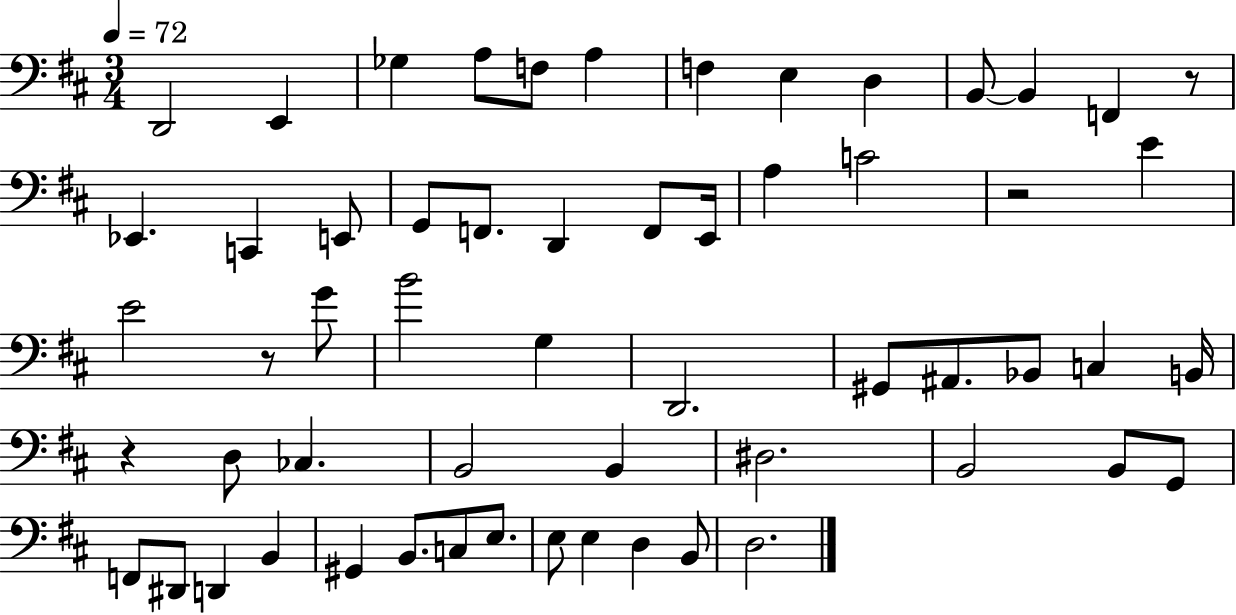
{
  \clef bass
  \numericTimeSignature
  \time 3/4
  \key d \major
  \tempo 4 = 72
  d,2 e,4 | ges4 a8 f8 a4 | f4 e4 d4 | b,8~ b,4 f,4 r8 | \break ees,4. c,4 e,8 | g,8 f,8. d,4 f,8 e,16 | a4 c'2 | r2 e'4 | \break e'2 r8 g'8 | b'2 g4 | d,2. | gis,8 ais,8. bes,8 c4 b,16 | \break r4 d8 ces4. | b,2 b,4 | dis2. | b,2 b,8 g,8 | \break f,8 dis,8 d,4 b,4 | gis,4 b,8. c8 e8. | e8 e4 d4 b,8 | d2. | \break \bar "|."
}